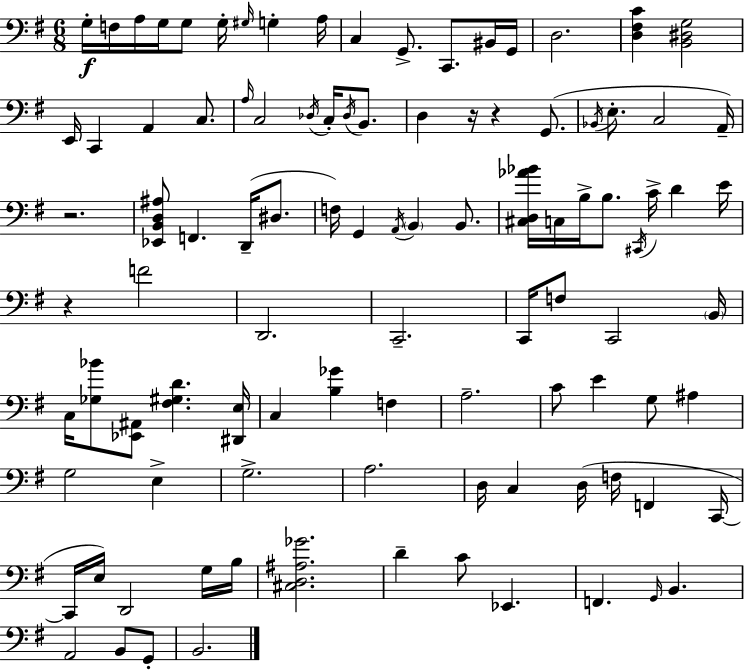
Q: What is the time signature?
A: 6/8